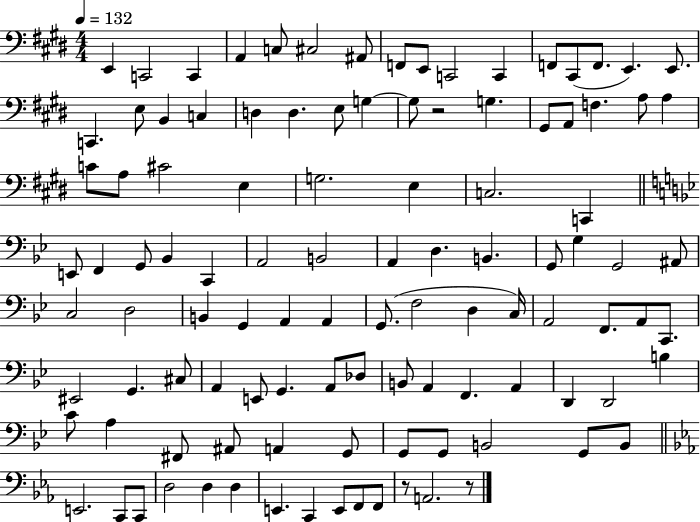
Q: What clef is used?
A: bass